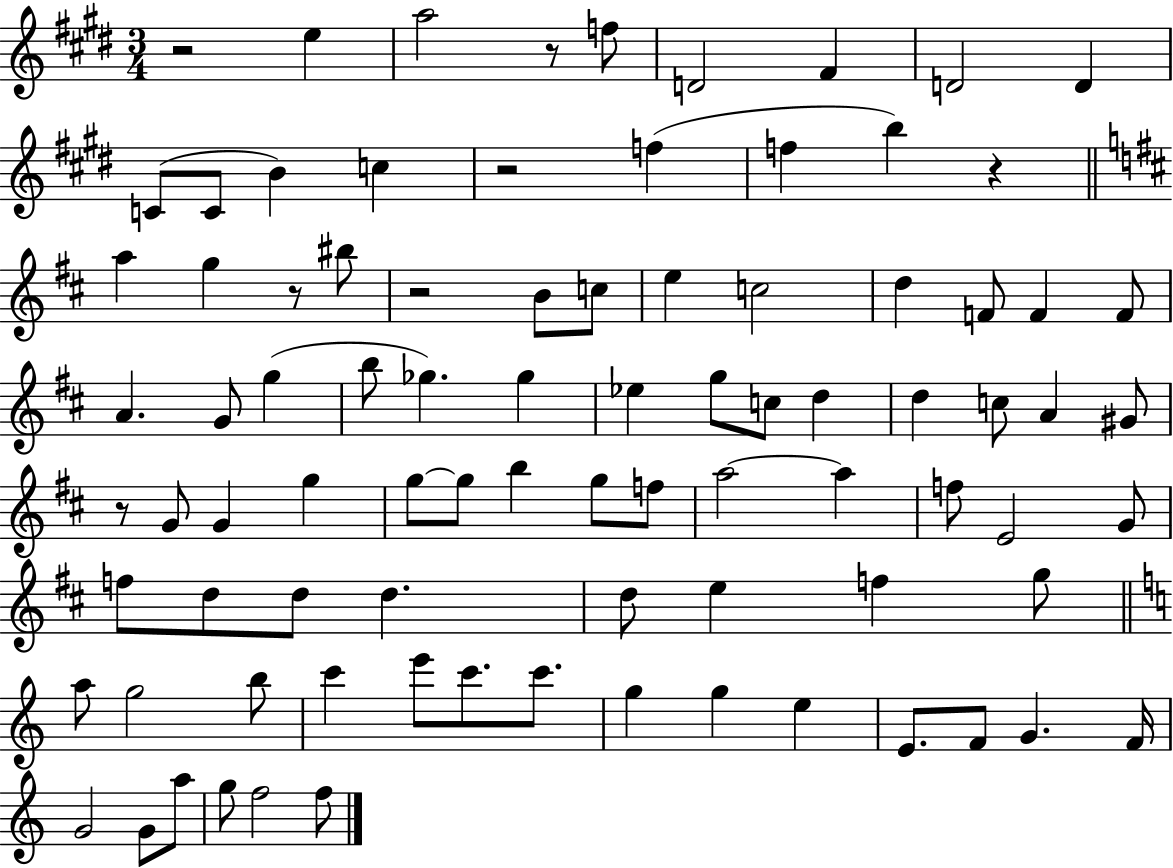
{
  \clef treble
  \numericTimeSignature
  \time 3/4
  \key e \major
  r2 e''4 | a''2 r8 f''8 | d'2 fis'4 | d'2 d'4 | \break c'8( c'8 b'4) c''4 | r2 f''4( | f''4 b''4) r4 | \bar "||" \break \key b \minor a''4 g''4 r8 bis''8 | r2 b'8 c''8 | e''4 c''2 | d''4 f'8 f'4 f'8 | \break a'4. g'8 g''4( | b''8 ges''4.) ges''4 | ees''4 g''8 c''8 d''4 | d''4 c''8 a'4 gis'8 | \break r8 g'8 g'4 g''4 | g''8~ g''8 b''4 g''8 f''8 | a''2~ a''4 | f''8 e'2 g'8 | \break f''8 d''8 d''8 d''4. | d''8 e''4 f''4 g''8 | \bar "||" \break \key a \minor a''8 g''2 b''8 | c'''4 e'''8 c'''8. c'''8. | g''4 g''4 e''4 | e'8. f'8 g'4. f'16 | \break g'2 g'8 a''8 | g''8 f''2 f''8 | \bar "|."
}